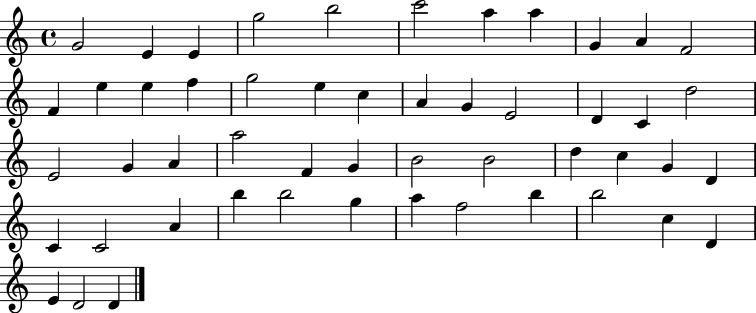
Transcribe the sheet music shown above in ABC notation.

X:1
T:
M:C
L:1/8
K:C
G4 E2 E2 | g4 b4 | c'4 a2 a2 | G2 A2 F4 |
F2 e2 e2 f2 | g4 e2 c2 | A2 G2 E4 | D2 C2 d4 |
E4 G2 A2 | a4 F2 G2 | B4 B4 | d2 c2 G2 D2 |
C2 C4 A2 | b2 b4 g2 | a2 f4 b2 | b4 c2 D2 |
E2 D4 D2 |]